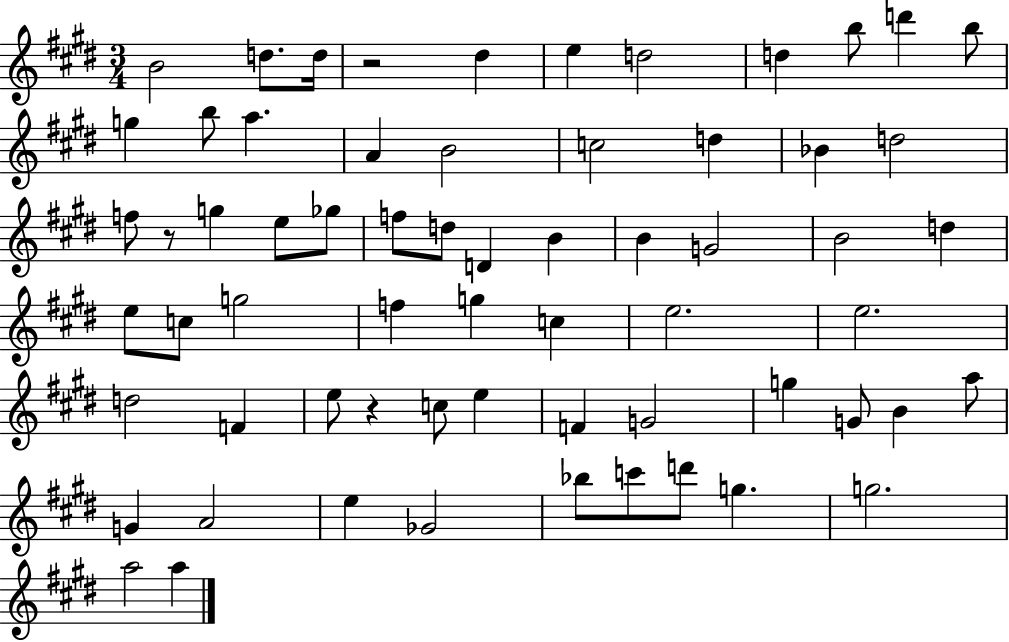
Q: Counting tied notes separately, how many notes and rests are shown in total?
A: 64